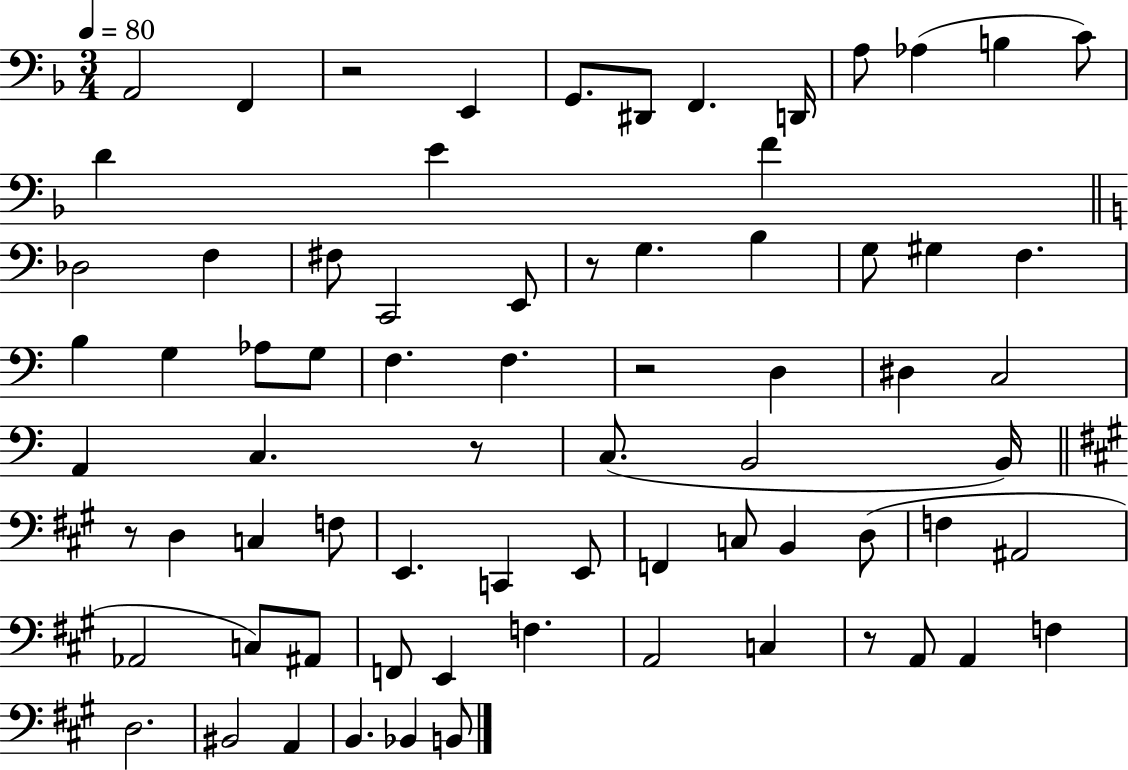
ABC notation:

X:1
T:
M:3/4
L:1/8
Q:1/4=80
K:F clef=bass
A,,4 F,,2 | z4 E,,2 | G,,3/2 ^D,, F,,3 =D,,/2 | A, (_A,2 =B,2 C) |
D2 E2 F2 ||
K:Am clef=bass
_D,4 F,2 | ^F, C,,4 E,, | z G,3 B,2 | G, ^G,2 F,3 |
B,2 G,2 _A, G, | F,3 F,3 | z4 D,2 | ^D,2 C,4 |
A,,2 C,3 z | (C,3/2 B,,4 B,,/2) ||
K:A clef=bass
z D,2 =C,2 =F, | E,,3 =C,,2 E,, | =F,,2 =C, B,,2 (D, | =F,2 ^A,,4 |
_A,,4 =C,) ^A,, | =F,, E,,2 =F,3 | A,,4 =C,2 | z A,, A,,2 =F,2 |
D,6 | ^B,,4 A,,2 | B,,3 _B,,2 =B,, |]